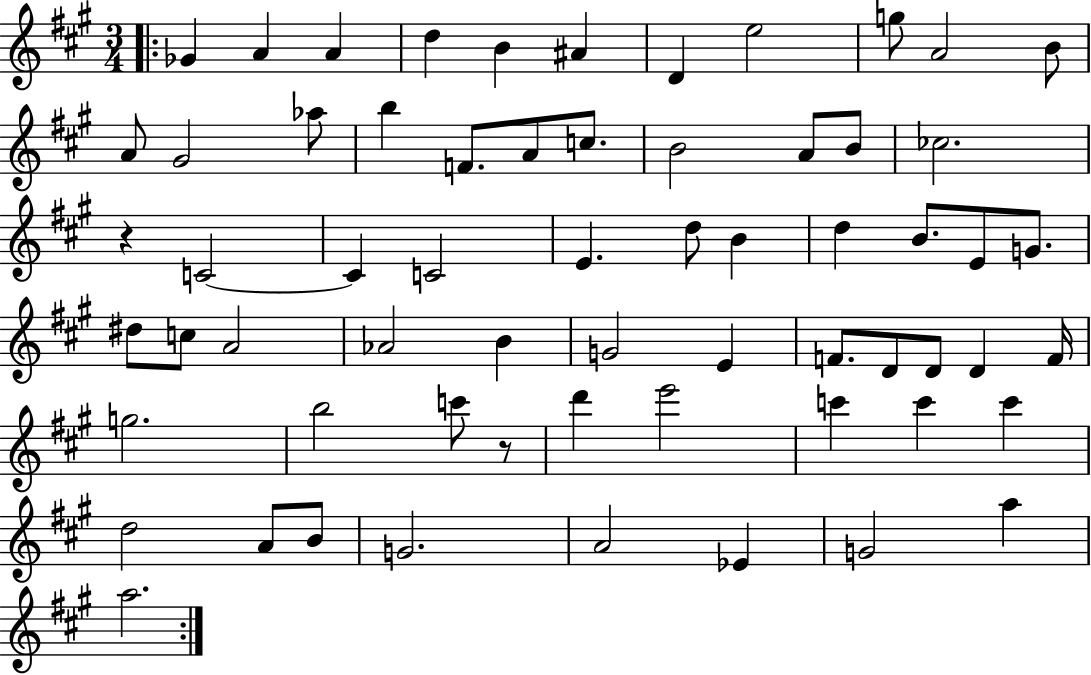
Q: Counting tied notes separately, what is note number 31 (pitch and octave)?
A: E4